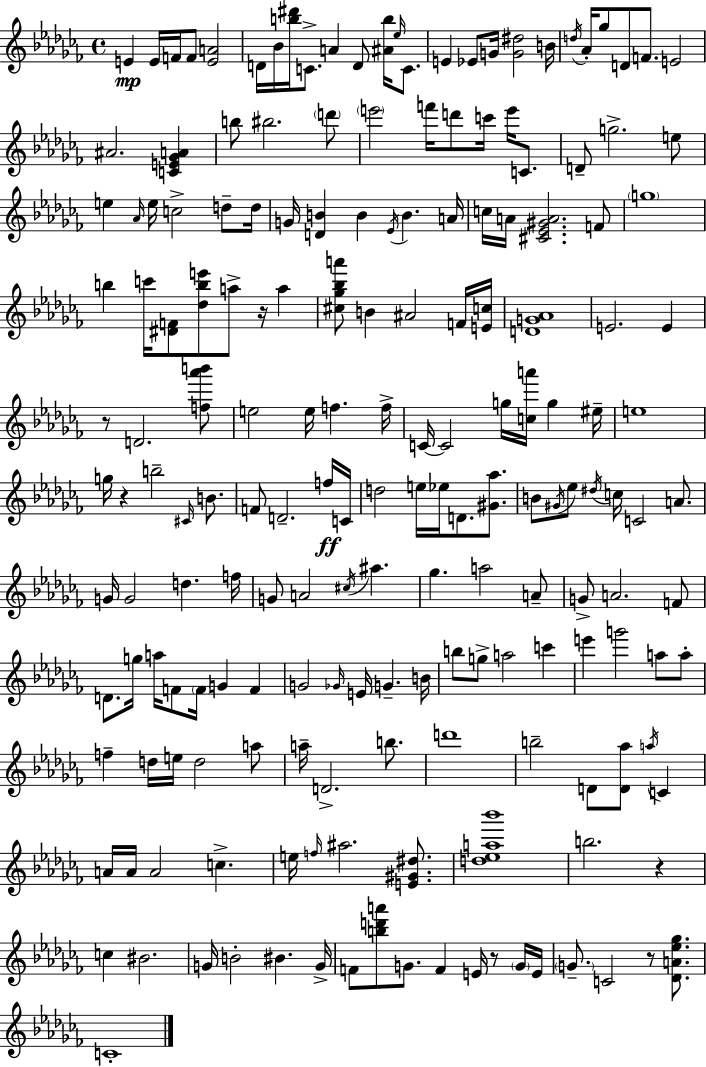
{
  \clef treble
  \time 4/4
  \defaultTimeSignature
  \key aes \minor
  e'4\mp e'16 f'16 f'8 <e' a'>2 | d'16 bes'16 <b'' dis'''>16 c'8.-> a'4 d'8 <ais' b''>16 \grace { ees''16 } c'8. | e'4 ees'8 g'16 <g' dis''>2 b'16 | \acciaccatura { d''16 } aes'16-. ges''8 d'8 f'8. e'2 | \break ais'2. <c' e' ges' a'>4 | b''8 bis''2. \parenthesize d'''8 | \parenthesize e'''2 f'''16 d'''8 c'''16 e'''16 c'8. | d'8-- g''2.-> e''8 | \break e''4 \grace { aes'16 } e''16 c''2-> d''8-- d''16 | g'16 <d' b'>4 b'4 \acciaccatura { ees'16 } b'4. a'16 | c''16 a'16 <cis' ees' gis' a'>2. f'8 | \parenthesize g''1 | \break b''4 c'''16 <dis' f'>8 <des'' b'' e'''>8 a''8-> r16 a''4 | <cis'' ges'' bes'' a'''>8 b'4 ais'2 f'16 <e' c''>16 | <d' g' aes'>1 | e'2. e'4 | \break r8 d'2. <f'' aes''' b'''>8 | e''2 e''16 f''4. f''16-> | c'16~ c'2 g''16 <c'' a'''>16 g''4 eis''16-- | e''1 | \break g''16 r4 b''2-- \grace { cis'16 } b'8. | f'8 d'2.-- f''16\ff c'16 | d''2 e''16 ees''16 d'8. <gis' aes''>8. | b'8 \acciaccatura { gis'16 } ees''8 \acciaccatura { dis''16 } c''16 c'2 a'8. | \break g'16 g'2 d''4. f''16 | g'8 a'2 \acciaccatura { cis''16 } ais''4. | ges''4. a''2 a'8-- | g'8-> a'2. f'8 | \break d'8. g''16 a''16 f'8 \parenthesize f'16 g'4 f'4 | g'2 \grace { ges'16 } e'16 g'4.-- b'16 | b''8 g''8-> a''2 c'''4 | e'''4 g'''2 a''8 a''8-. | \break f''4-- d''16 e''16 d''2 a''8 | a''16-- d'2.-> b''8. | d'''1 | b''2-- d'8 <d' aes''>8 \acciaccatura { a''16 } c'4 | \break a'16 a'16 a'2 c''4.-> | e''16 \grace { f''16 } ais''2. <e' gis' dis''>8. | <d'' ees'' a'' bes'''>1 | b''2. r4 | \break c''4 bis'2. | g'16 b'2-. bis'4. g'16-> | f'8 <b'' d''' a'''>8 g'8. f'4 e'16 r8 \parenthesize g'16 e'16 | \parenthesize g'8.-- c'2 r8 <des' a' ees'' ges''>8. | \break c'1-. | \bar "|."
}